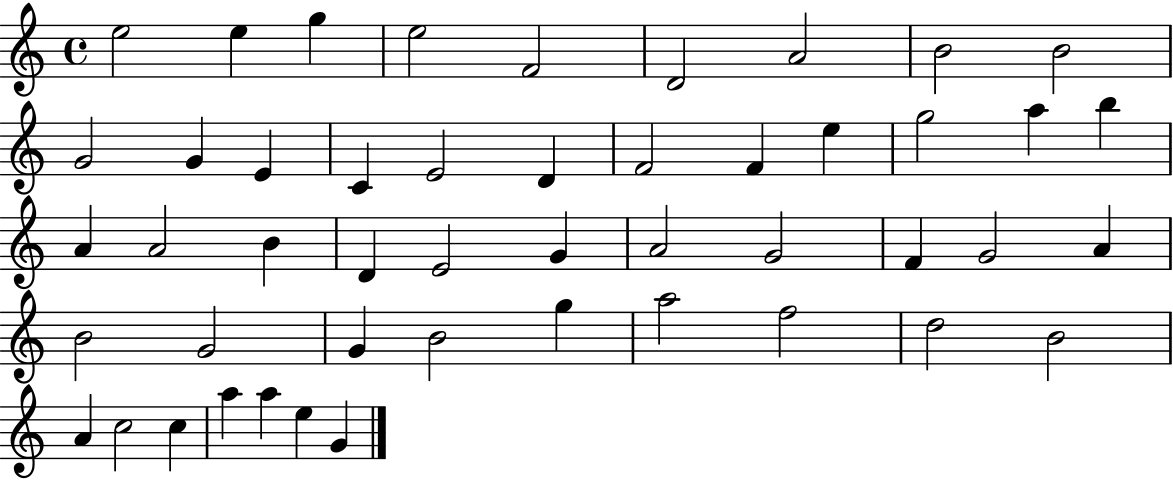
E5/h E5/q G5/q E5/h F4/h D4/h A4/h B4/h B4/h G4/h G4/q E4/q C4/q E4/h D4/q F4/h F4/q E5/q G5/h A5/q B5/q A4/q A4/h B4/q D4/q E4/h G4/q A4/h G4/h F4/q G4/h A4/q B4/h G4/h G4/q B4/h G5/q A5/h F5/h D5/h B4/h A4/q C5/h C5/q A5/q A5/q E5/q G4/q